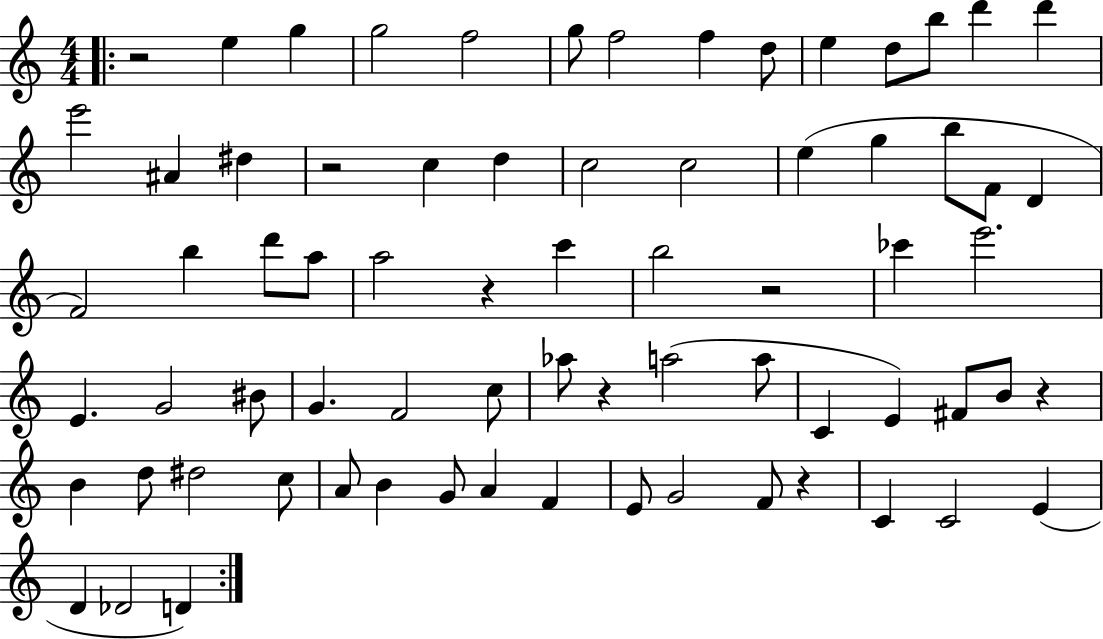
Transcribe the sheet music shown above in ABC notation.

X:1
T:
M:4/4
L:1/8
K:C
|: z4 e2 g2 | g4 f4 | g f4 f2 d | e2 d b d'2 d'2 |
e'4 ^A2 ^d2 | z4 c2 d2 | c4 c4 | (e2 g2 b F D2 |
F4) b2 d' a | a4 z2 c'2 | b4 z4 | _c'2 e'6 |
E3 G4 ^B | G3 F4 c | _a z2 (=a4 =a | C2 E2) ^F B z2 |
B2 d ^d4 c | A B2 G A2 F2 | E G4 F z2 | C2 C4 (E2 |
D2 _D4 =D2) :|